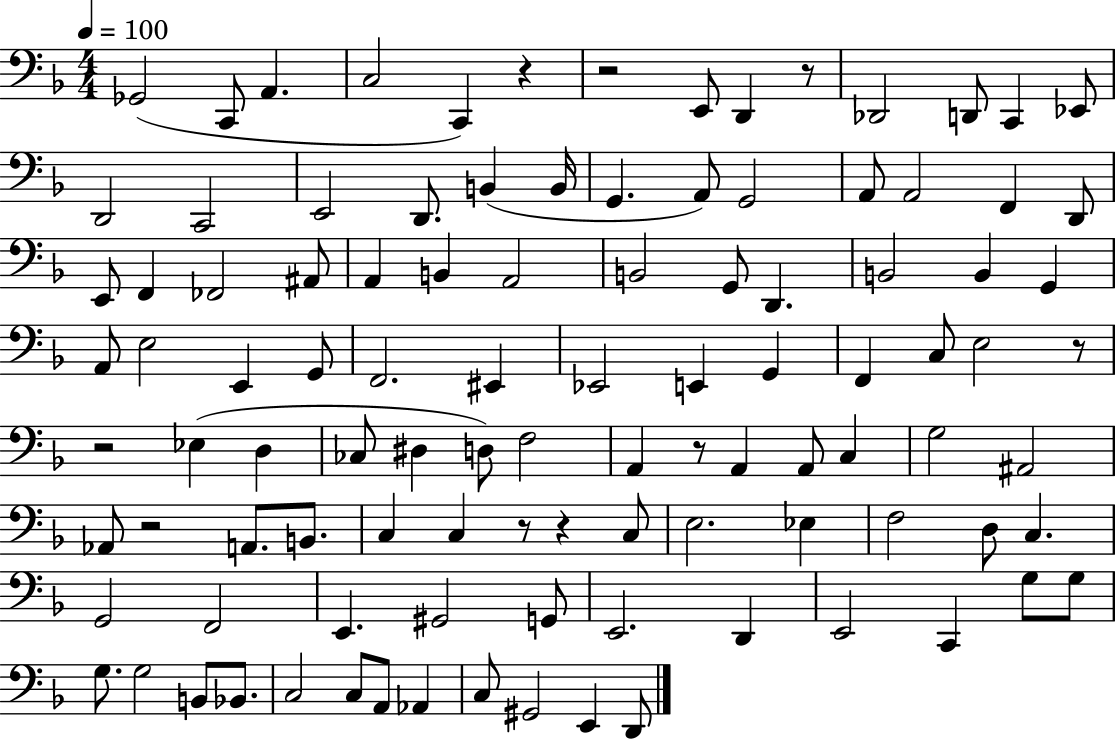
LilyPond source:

{
  \clef bass
  \numericTimeSignature
  \time 4/4
  \key f \major
  \tempo 4 = 100
  ges,2( c,8 a,4. | c2 c,4) r4 | r2 e,8 d,4 r8 | des,2 d,8 c,4 ees,8 | \break d,2 c,2 | e,2 d,8. b,4( b,16 | g,4. a,8) g,2 | a,8 a,2 f,4 d,8 | \break e,8 f,4 fes,2 ais,8 | a,4 b,4 a,2 | b,2 g,8 d,4. | b,2 b,4 g,4 | \break a,8 e2 e,4 g,8 | f,2. eis,4 | ees,2 e,4 g,4 | f,4 c8 e2 r8 | \break r2 ees4( d4 | ces8 dis4 d8) f2 | a,4 r8 a,4 a,8 c4 | g2 ais,2 | \break aes,8 r2 a,8. b,8. | c4 c4 r8 r4 c8 | e2. ees4 | f2 d8 c4. | \break g,2 f,2 | e,4. gis,2 g,8 | e,2. d,4 | e,2 c,4 g8 g8 | \break g8. g2 b,8 bes,8. | c2 c8 a,8 aes,4 | c8 gis,2 e,4 d,8 | \bar "|."
}